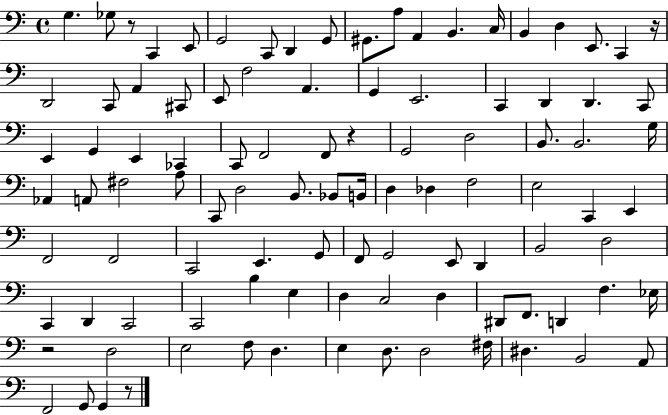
{
  \clef bass
  \time 4/4
  \defaultTimeSignature
  \key c \major
  g4. ges8 r8 c,4 e,8 | g,2 c,8 d,4 g,8 | gis,8. a8 a,4 b,4. c16 | b,4 d4 e,8. c,4 r16 | \break d,2 c,8 a,4 cis,8 | e,8 f2 a,4. | g,4 e,2. | c,4 d,4 d,4. c,8 | \break e,4 g,4 e,4 ces,4 | c,8 f,2 f,8 r4 | g,2 d2 | b,8. b,2. g16 | \break aes,4 a,8 fis2 a8 | c,8 d2 b,8. bes,8 b,16 | d4 des4 f2 | e2 c,4 e,4 | \break f,2 f,2 | c,2 e,4. g,8 | f,8 g,2 e,8 d,4 | b,2 d2 | \break c,4 d,4 c,2 | c,2 b4 e4 | d4 c2 d4 | dis,8 f,8. d,4 f4. ees16 | \break r2 d2 | e2 f8 d4. | e4 d8. d2 fis16 | dis4. b,2 a,8 | \break f,2 g,8 g,4 r8 | \bar "|."
}